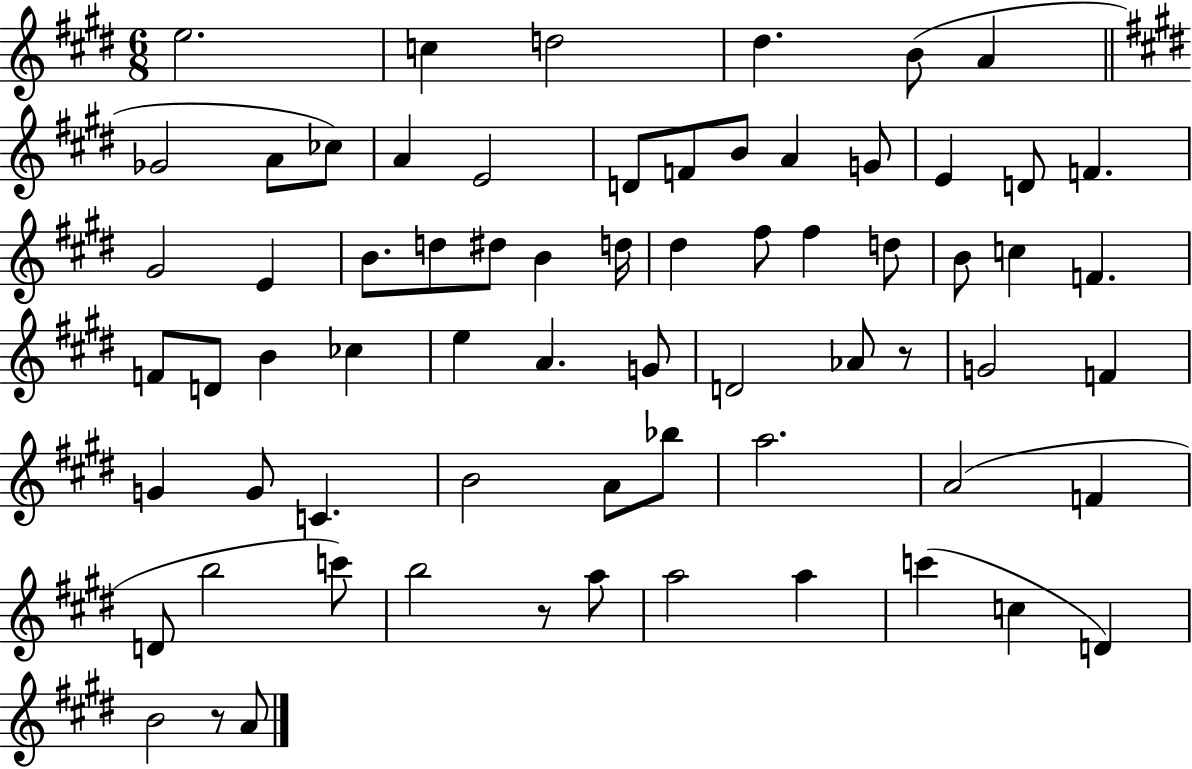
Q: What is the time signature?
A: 6/8